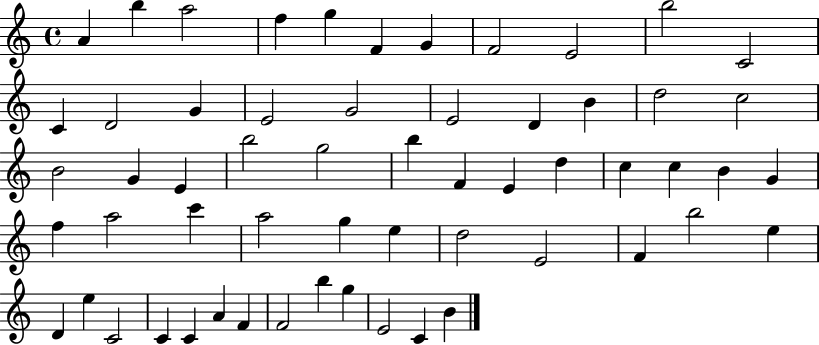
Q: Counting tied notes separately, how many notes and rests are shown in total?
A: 58